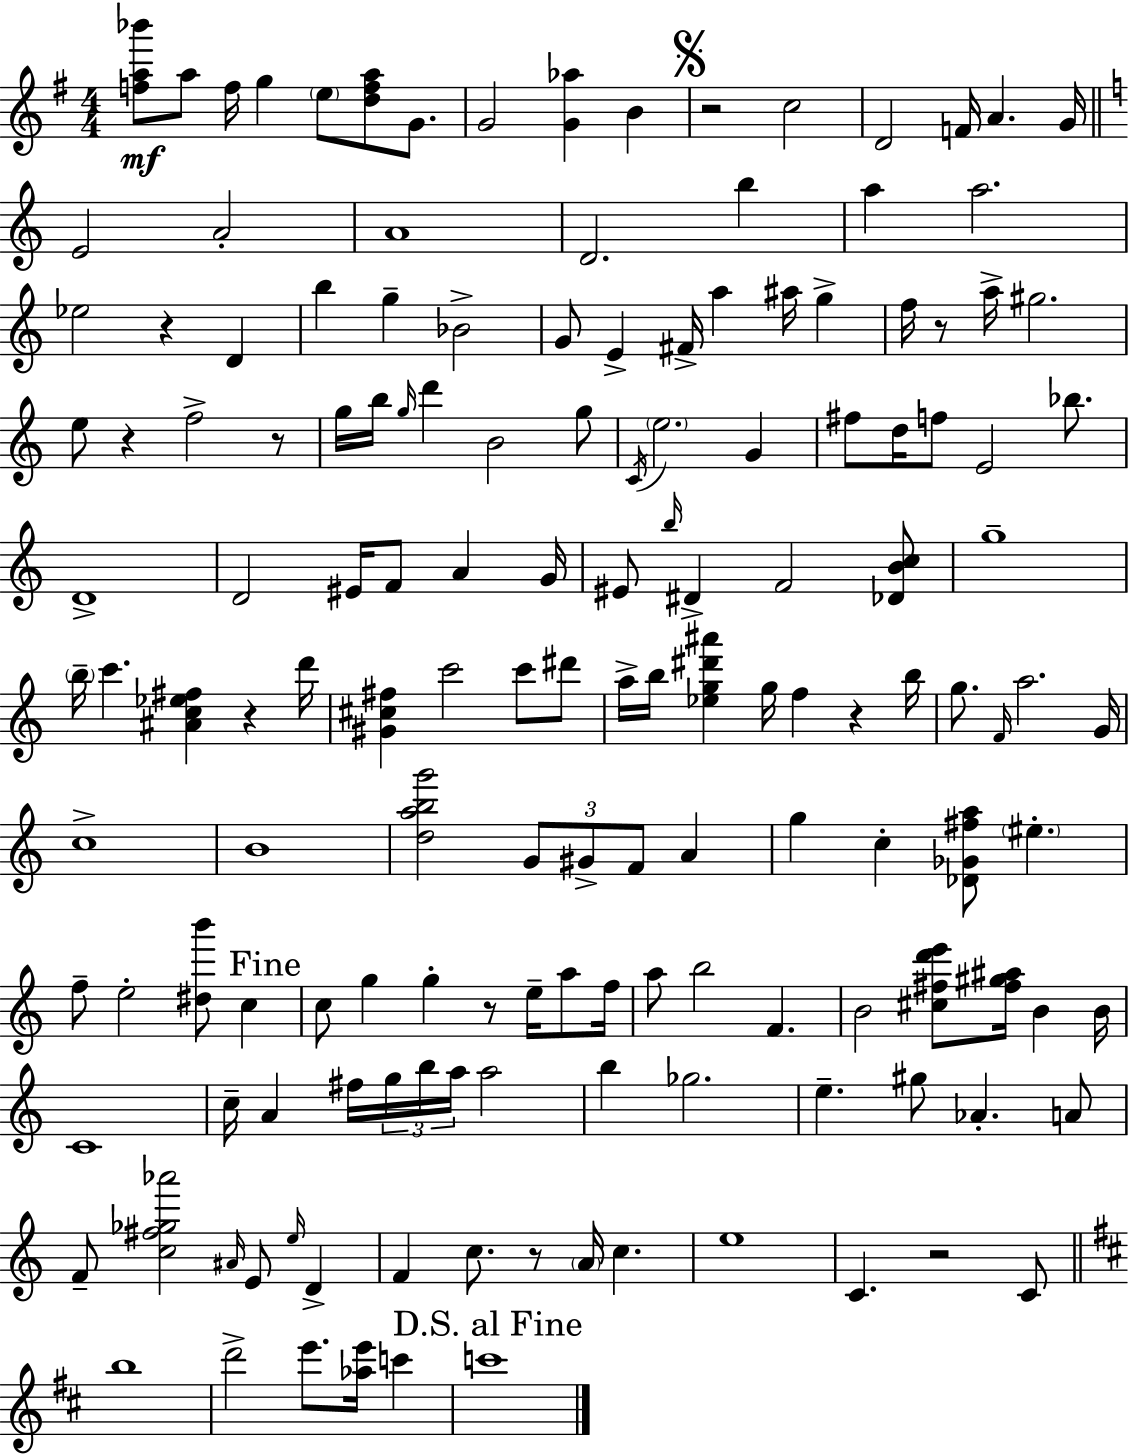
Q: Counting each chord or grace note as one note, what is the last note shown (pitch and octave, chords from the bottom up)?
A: C6